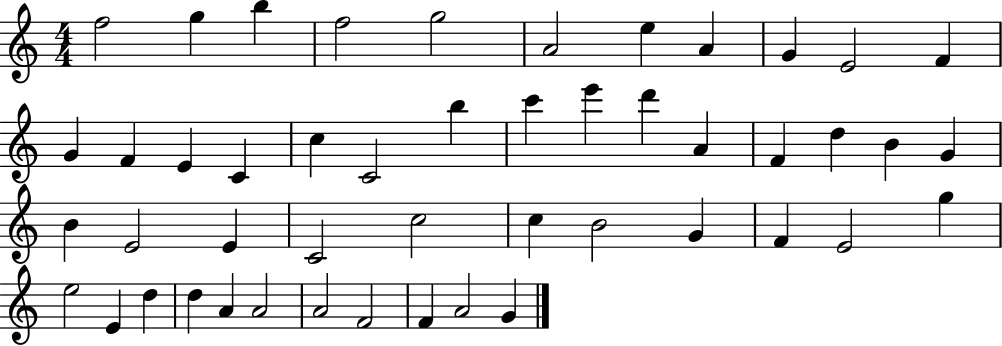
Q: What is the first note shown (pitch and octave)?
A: F5